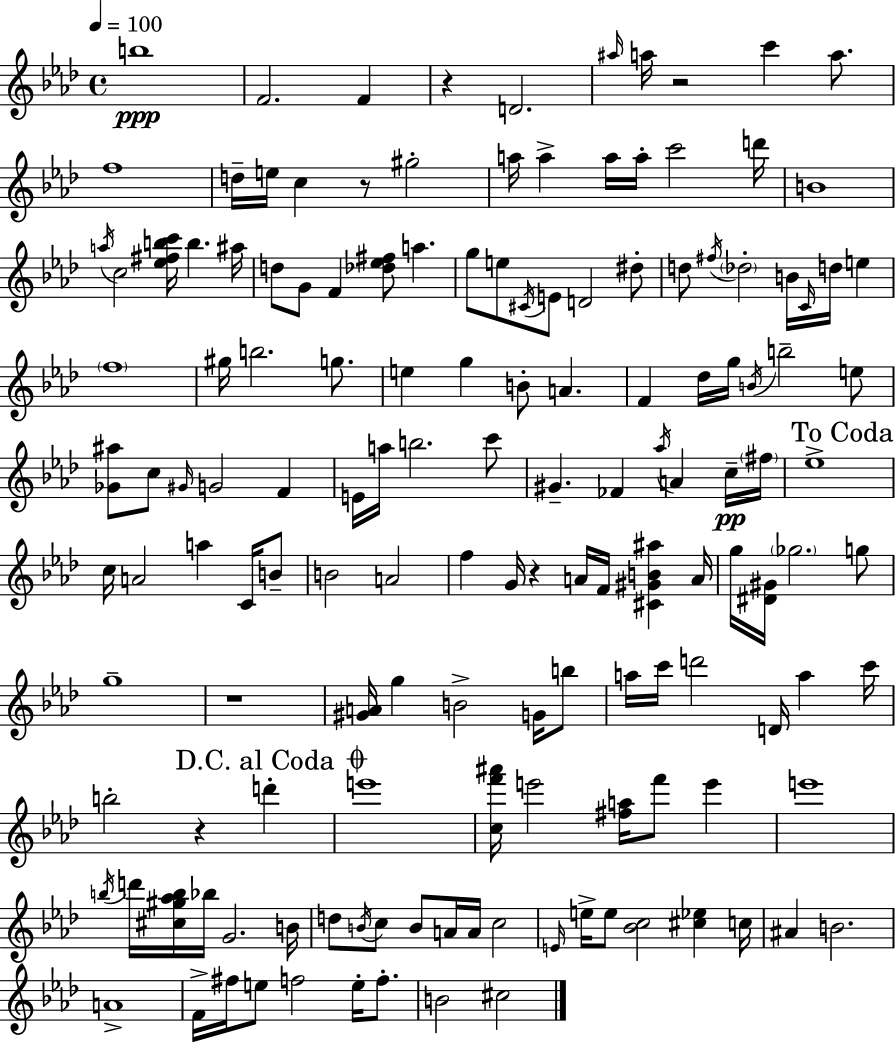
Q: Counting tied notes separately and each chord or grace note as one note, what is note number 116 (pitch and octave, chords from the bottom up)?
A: G4